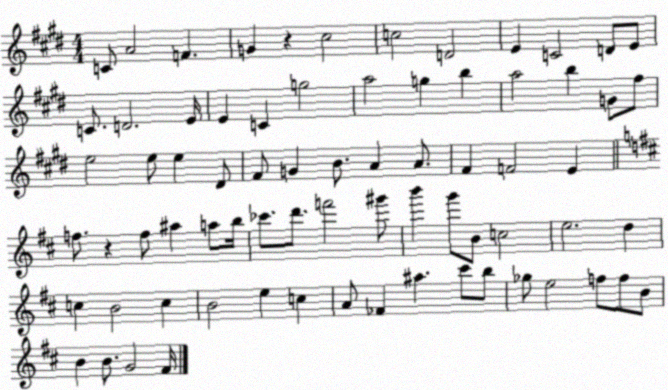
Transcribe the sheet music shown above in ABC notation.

X:1
T:
M:4/4
L:1/8
K:E
=C A4 =F3 | =G2 z2 c4 | =c4 =D4 | E2 =C4 =D E |
=C3/2 =D6 E/2 | E2 =C2 =g4 | a4 =g2 b2 | a4 b2 =G f |
e4 e e2 D | F =G2 B3/2 A2 A3/2 | F2 =F4 E2 ||
K:D
=f3/2 z2 =f ^a2 =a b/2 | _c'3/2 d'3/2 =f'4 ^g' | b'2 g' B =c4 | e6 d2 |
=c2 B4 =c2 | B4 e2 =c2 | A _F2 ^a3 c' b | _g e4 =f =f B |
B2 B3/2 G4 F/2 |]